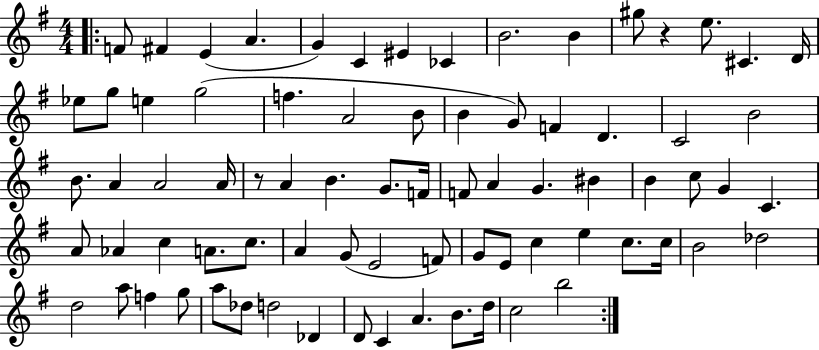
F4/e F#4/q E4/q A4/q. G4/q C4/q E#4/q Cb4/q B4/h. B4/q G#5/e R/q E5/e. C#4/q. D4/s Eb5/e G5/e E5/q G5/h F5/q. A4/h B4/e B4/q G4/e F4/q D4/q. C4/h B4/h B4/e. A4/q A4/h A4/s R/e A4/q B4/q. G4/e. F4/s F4/e A4/q G4/q. B#4/q B4/q C5/e G4/q C4/q. A4/e Ab4/q C5/q A4/e. C5/e. A4/q G4/e E4/h F4/e G4/e E4/e C5/q E5/q C5/e. C5/s B4/h Db5/h D5/h A5/e F5/q G5/e A5/e Db5/e D5/h Db4/q D4/e C4/q A4/q. B4/e. D5/s C5/h B5/h